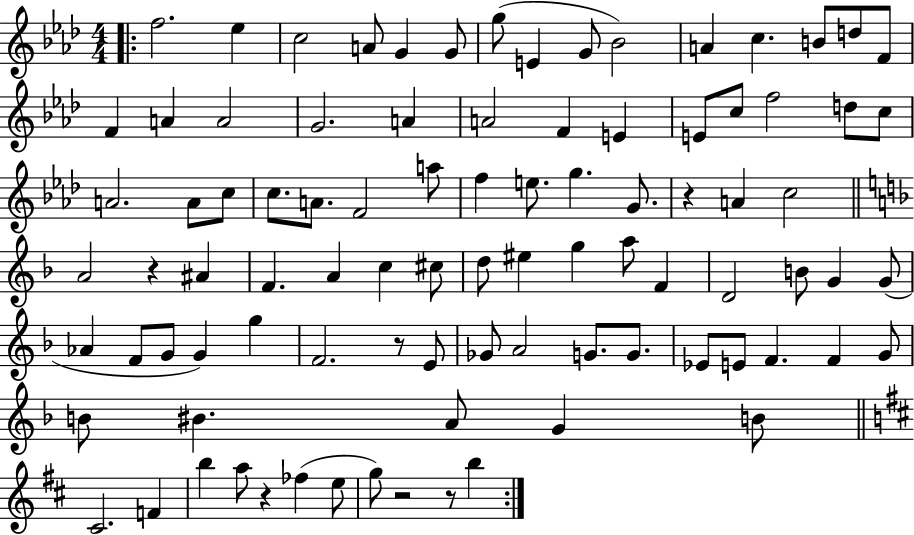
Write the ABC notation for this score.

X:1
T:
M:4/4
L:1/8
K:Ab
|: f6 e2 | c4 =A G2 G | (g =E2 G B4) | =A2 c3 =B =d F |
F2 =A2 =A4 | G6 =A2 | =A4 F2 =E2 | =E c f4 =d c |
=A6 =A c | c3/2 =A3/2 F4 =a | f2 =e3/2 g3 G3/2 | z2 =A2 c4 ||
K:Dm
A4 z2 ^A2 | F3 A2 c2 ^c | d ^e2 g2 a F2 | D4 =B G2 (G |
_A2 F G G2) g2 | F6 z E | _G A4 =G3/2 =G3/2 | _E =E F3 F2 G |
=B ^B3 A G2 =B ||
K:D
C6 =F2 | b2 a z2 (_f2 e | g) z4 z b2 :|